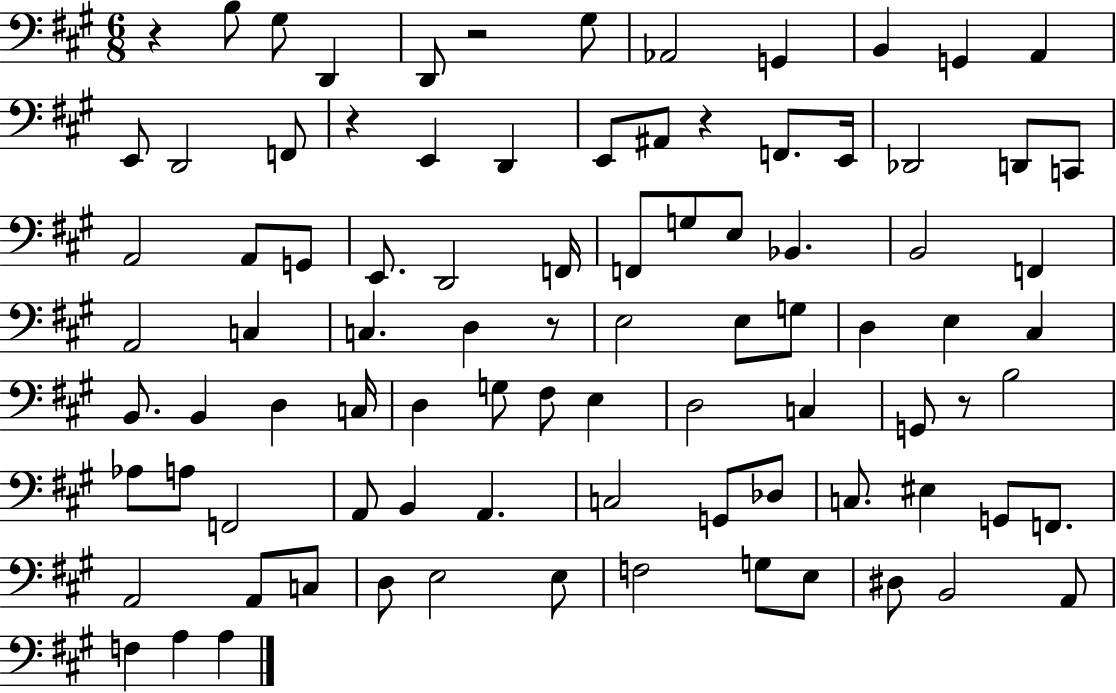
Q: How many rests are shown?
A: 6